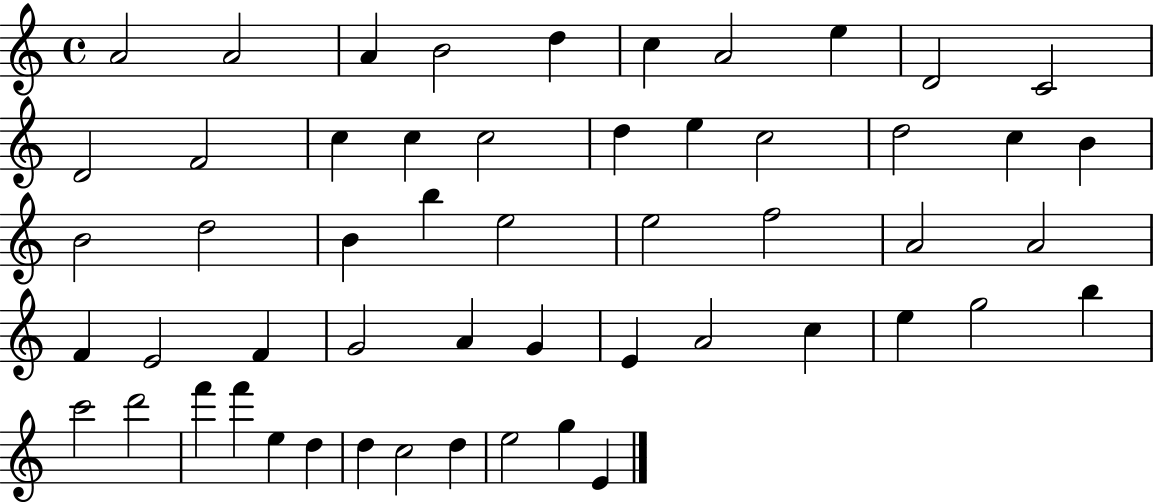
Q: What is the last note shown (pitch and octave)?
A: E4